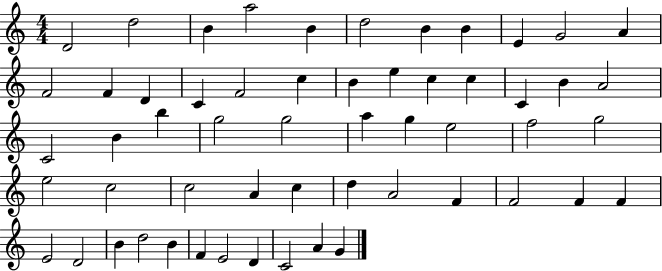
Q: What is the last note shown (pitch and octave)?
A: G4